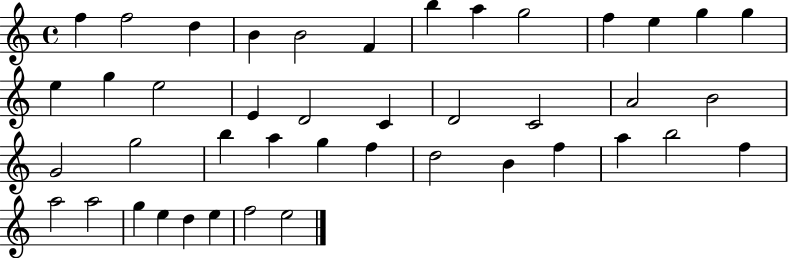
F5/q F5/h D5/q B4/q B4/h F4/q B5/q A5/q G5/h F5/q E5/q G5/q G5/q E5/q G5/q E5/h E4/q D4/h C4/q D4/h C4/h A4/h B4/h G4/h G5/h B5/q A5/q G5/q F5/q D5/h B4/q F5/q A5/q B5/h F5/q A5/h A5/h G5/q E5/q D5/q E5/q F5/h E5/h